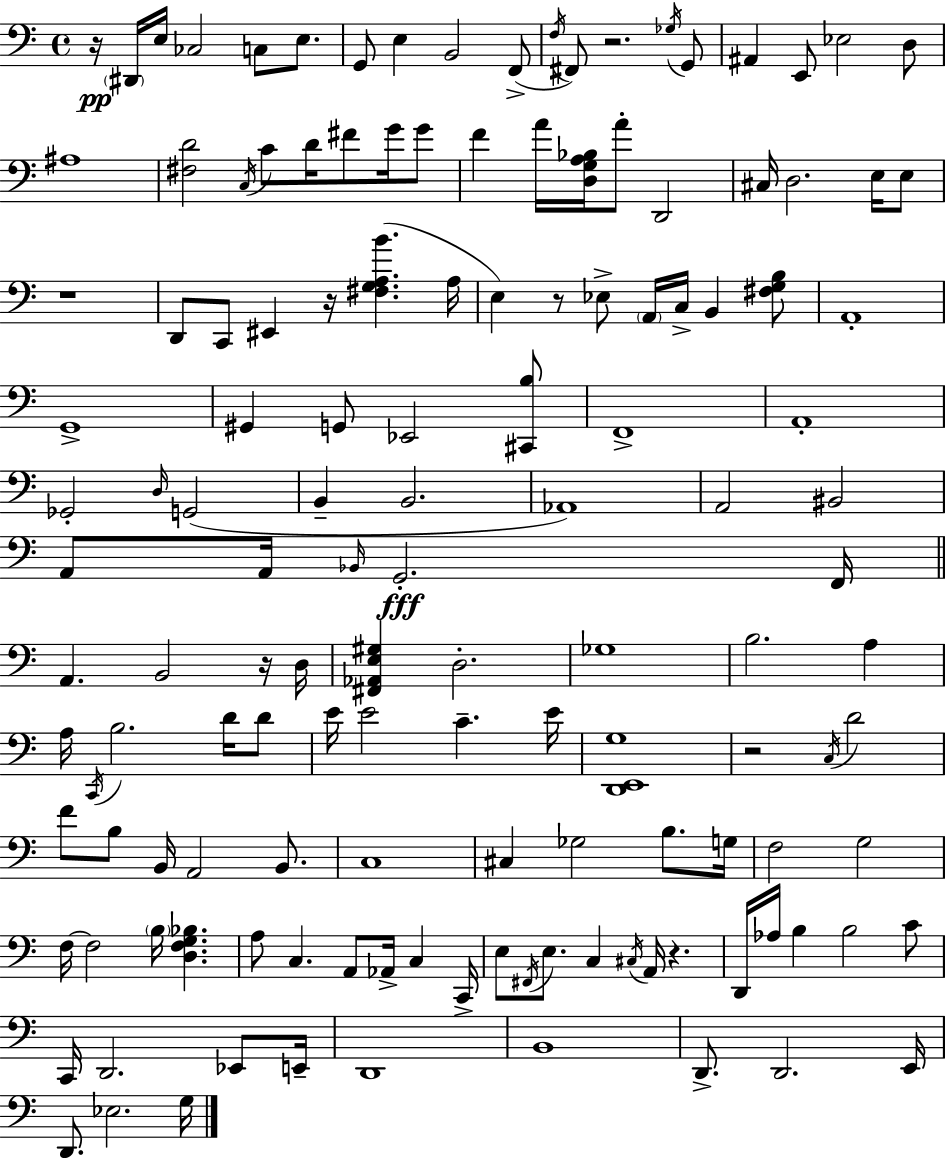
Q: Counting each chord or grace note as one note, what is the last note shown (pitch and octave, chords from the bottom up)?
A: G3